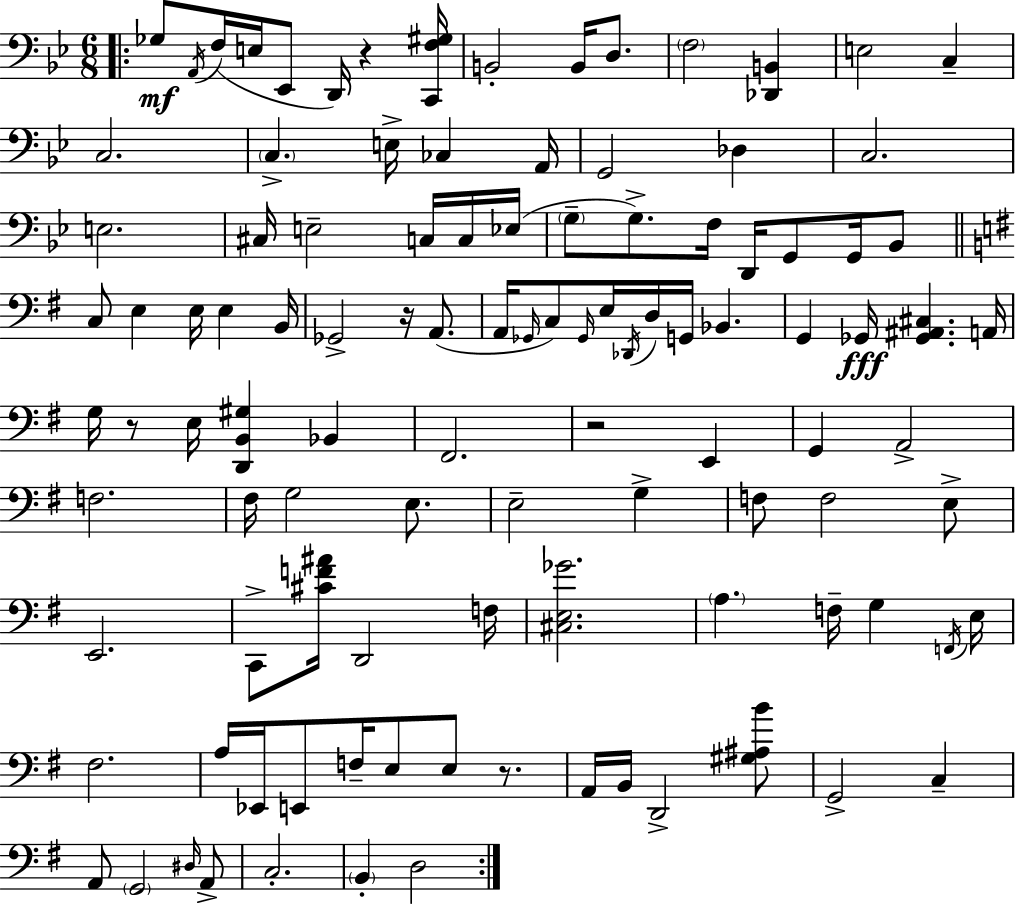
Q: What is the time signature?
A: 6/8